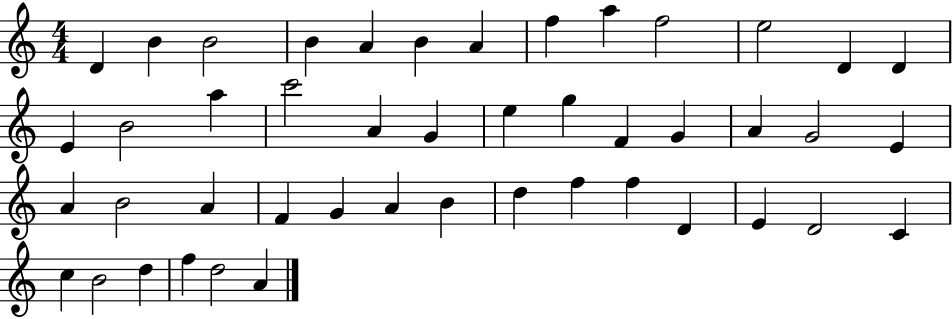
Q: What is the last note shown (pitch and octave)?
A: A4